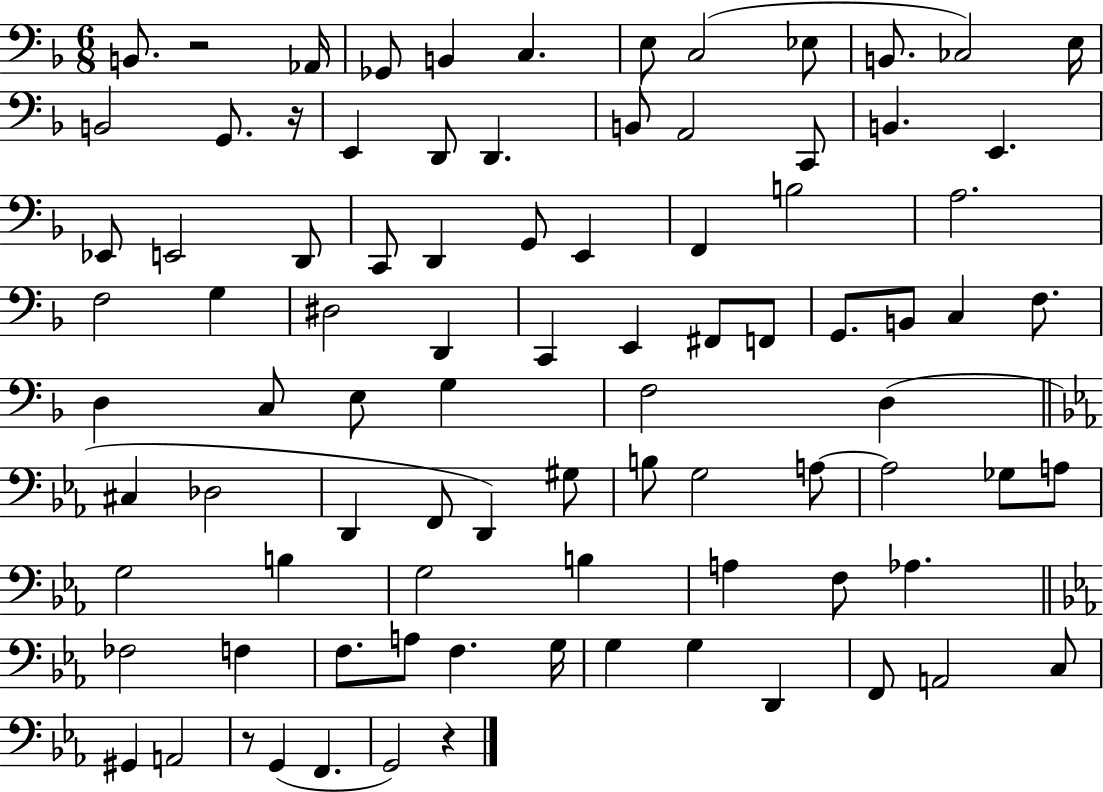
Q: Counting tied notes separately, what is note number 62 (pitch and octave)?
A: G3